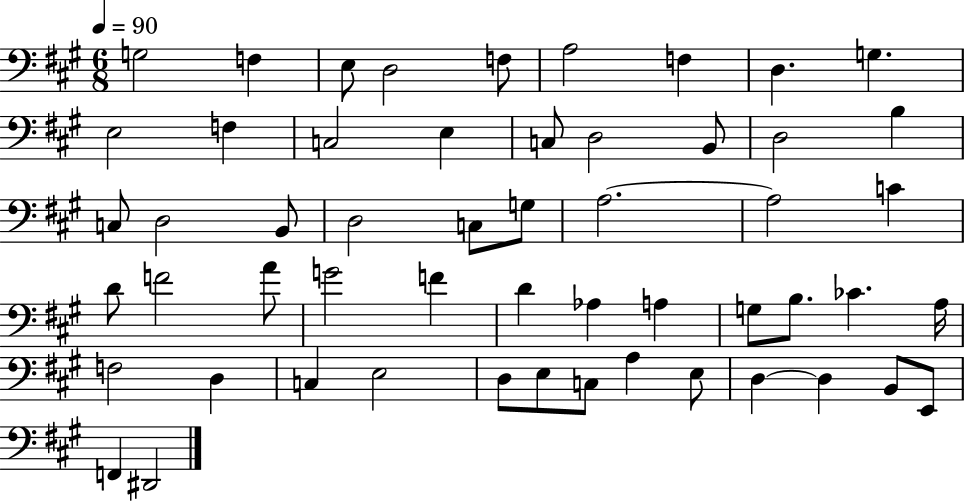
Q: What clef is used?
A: bass